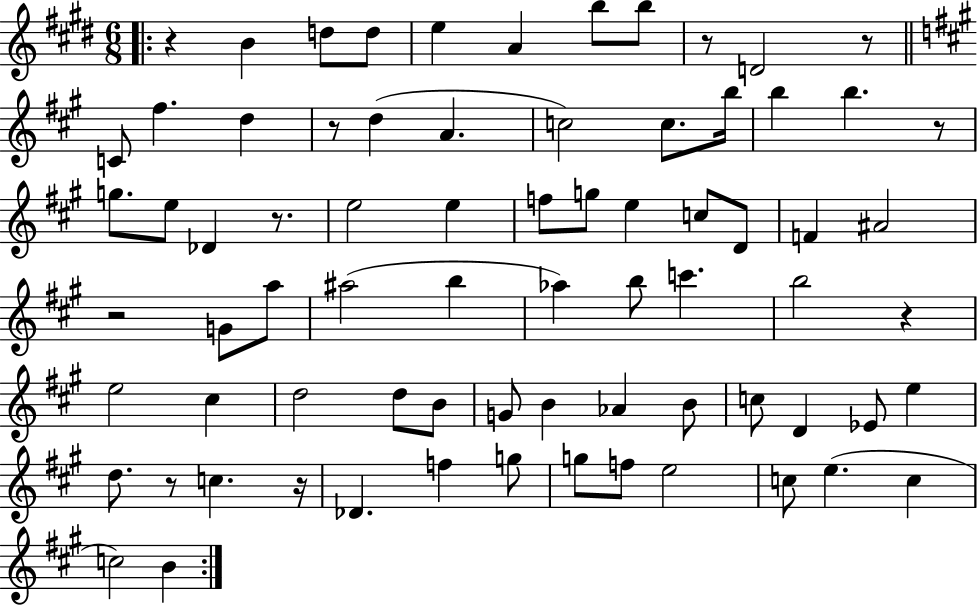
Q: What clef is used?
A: treble